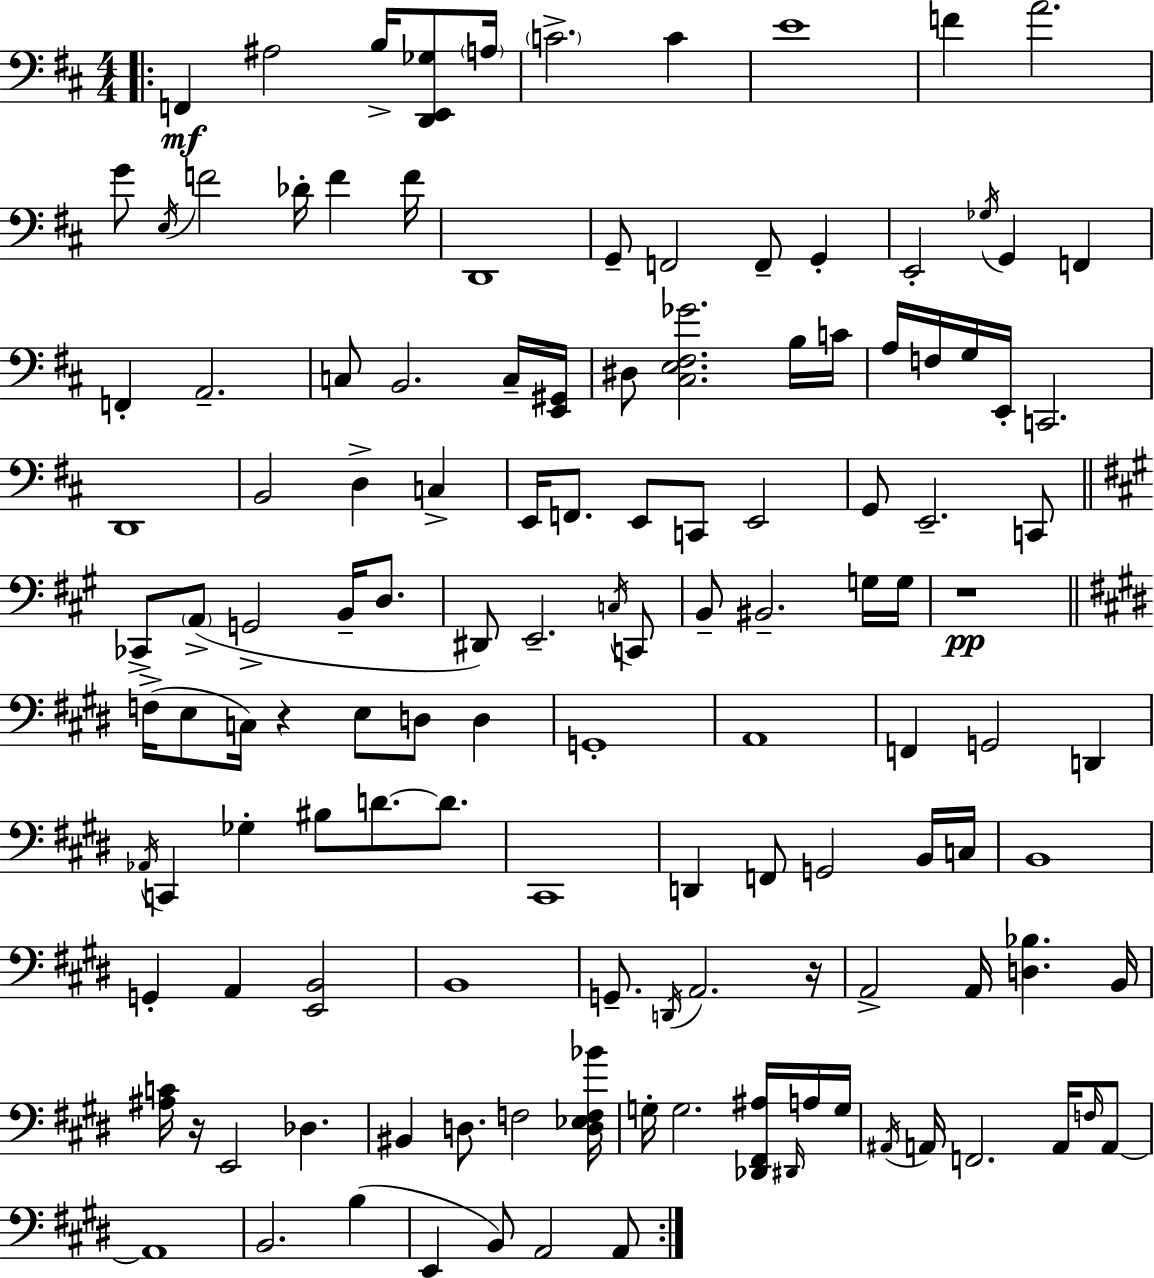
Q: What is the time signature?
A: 4/4